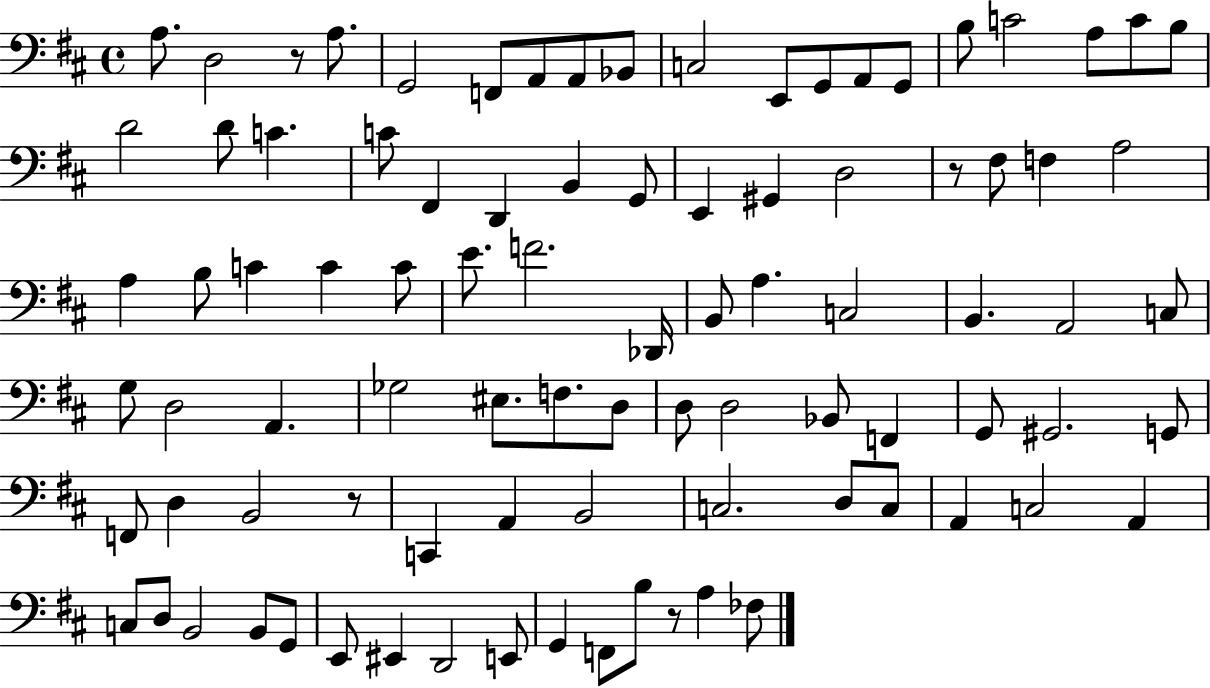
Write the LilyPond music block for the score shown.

{
  \clef bass
  \time 4/4
  \defaultTimeSignature
  \key d \major
  a8. d2 r8 a8. | g,2 f,8 a,8 a,8 bes,8 | c2 e,8 g,8 a,8 g,8 | b8 c'2 a8 c'8 b8 | \break d'2 d'8 c'4. | c'8 fis,4 d,4 b,4 g,8 | e,4 gis,4 d2 | r8 fis8 f4 a2 | \break a4 b8 c'4 c'4 c'8 | e'8. f'2. des,16 | b,8 a4. c2 | b,4. a,2 c8 | \break g8 d2 a,4. | ges2 eis8. f8. d8 | d8 d2 bes,8 f,4 | g,8 gis,2. g,8 | \break f,8 d4 b,2 r8 | c,4 a,4 b,2 | c2. d8 c8 | a,4 c2 a,4 | \break c8 d8 b,2 b,8 g,8 | e,8 eis,4 d,2 e,8 | g,4 f,8 b8 r8 a4 fes8 | \bar "|."
}